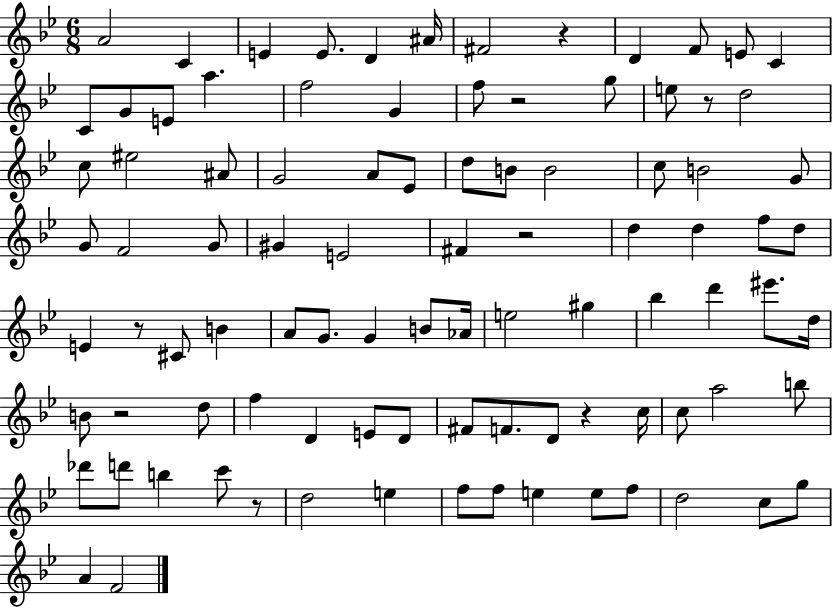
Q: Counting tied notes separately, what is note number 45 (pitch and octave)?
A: C#4